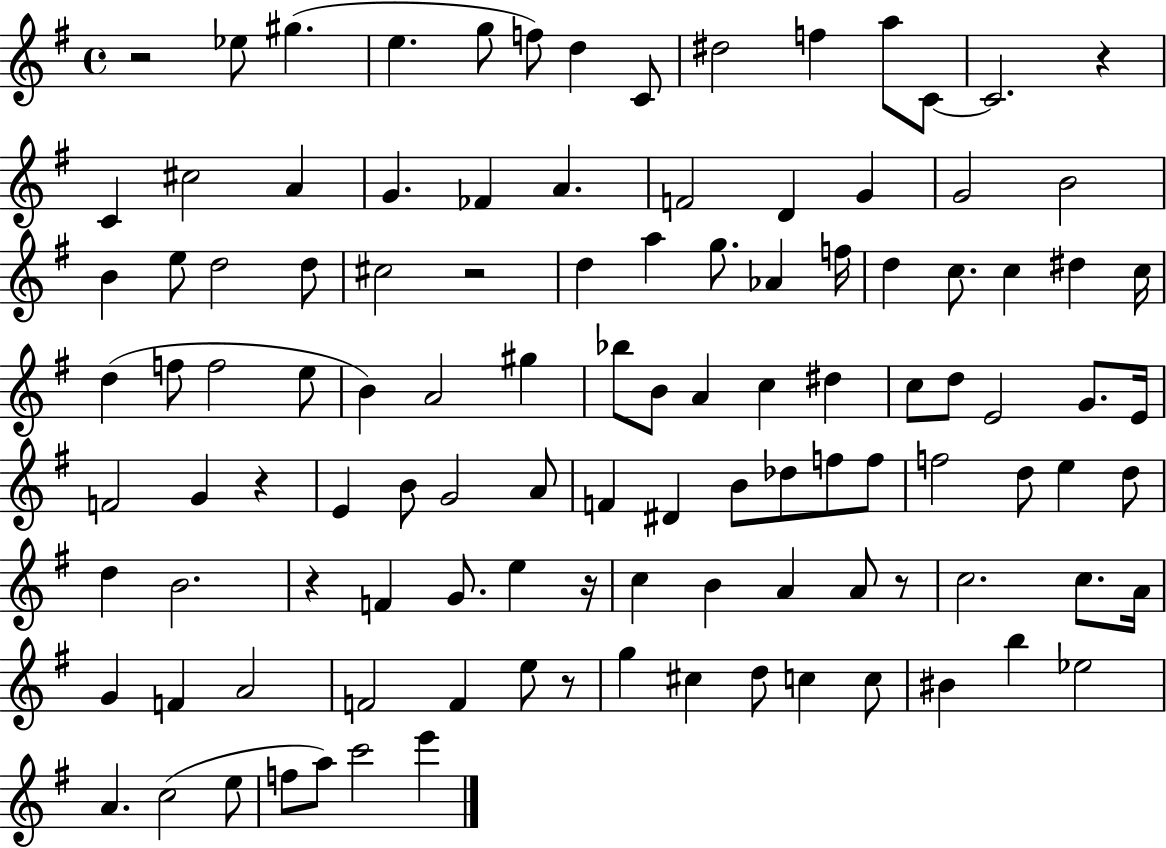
R/h Eb5/e G#5/q. E5/q. G5/e F5/e D5/q C4/e D#5/h F5/q A5/e C4/e C4/h. R/q C4/q C#5/h A4/q G4/q. Fb4/q A4/q. F4/h D4/q G4/q G4/h B4/h B4/q E5/e D5/h D5/e C#5/h R/h D5/q A5/q G5/e. Ab4/q F5/s D5/q C5/e. C5/q D#5/q C5/s D5/q F5/e F5/h E5/e B4/q A4/h G#5/q Bb5/e B4/e A4/q C5/q D#5/q C5/e D5/e E4/h G4/e. E4/s F4/h G4/q R/q E4/q B4/e G4/h A4/e F4/q D#4/q B4/e Db5/e F5/e F5/e F5/h D5/e E5/q D5/e D5/q B4/h. R/q F4/q G4/e. E5/q R/s C5/q B4/q A4/q A4/e R/e C5/h. C5/e. A4/s G4/q F4/q A4/h F4/h F4/q E5/e R/e G5/q C#5/q D5/e C5/q C5/e B#4/q B5/q Eb5/h A4/q. C5/h E5/e F5/e A5/e C6/h E6/q